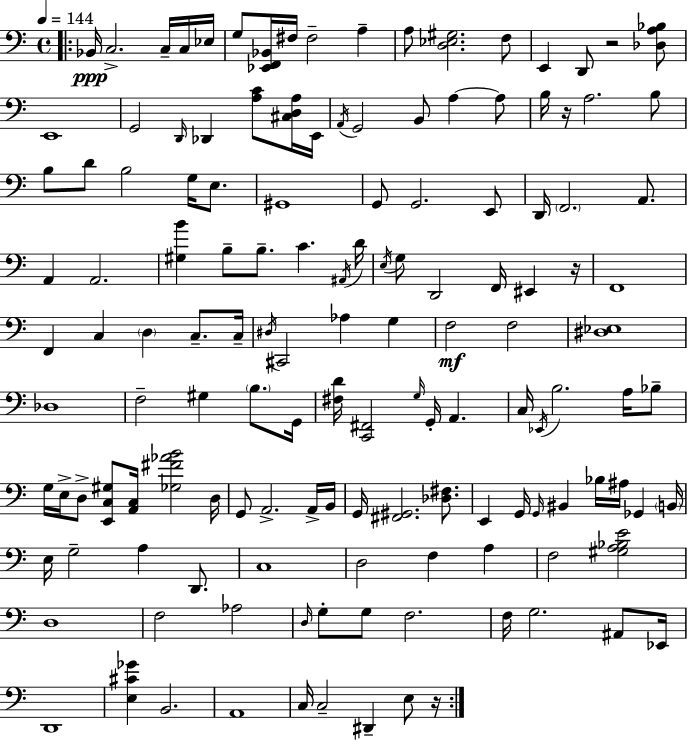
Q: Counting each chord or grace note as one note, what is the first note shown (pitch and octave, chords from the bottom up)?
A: Bb2